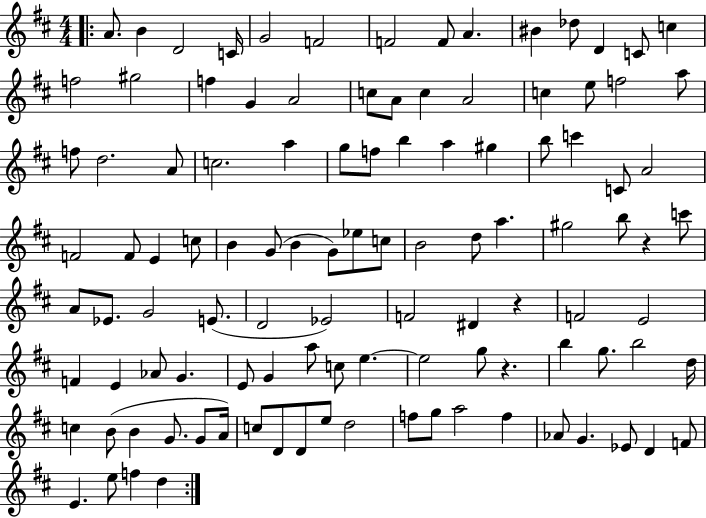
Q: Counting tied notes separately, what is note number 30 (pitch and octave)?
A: A4